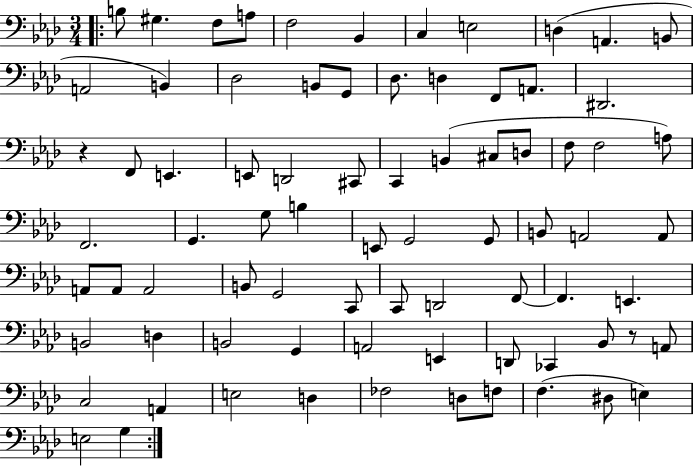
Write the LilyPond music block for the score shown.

{
  \clef bass
  \numericTimeSignature
  \time 3/4
  \key aes \major
  \repeat volta 2 { \bar ".|:" b8 gis4. f8 a8 | f2 bes,4 | c4 e2 | d4( a,4. b,8 | \break a,2 b,4) | des2 b,8 g,8 | des8. d4 f,8 a,8. | dis,2. | \break r4 f,8 e,4. | e,8 d,2 cis,8 | c,4 b,4( cis8 d8 | f8 f2 a8) | \break f,2. | g,4. g8 b4 | e,8 g,2 g,8 | b,8 a,2 a,8 | \break a,8 a,8 a,2 | b,8 g,2 c,8 | c,8 d,2 f,8~ | f,4. e,4. | \break b,2 d4 | b,2 g,4 | a,2 e,4 | d,8 ces,4 bes,8 r8 a,8 | \break c2 a,4 | e2 d4 | fes2 d8 f8 | f4.( dis8 e4) | \break e2 g4 | }
}